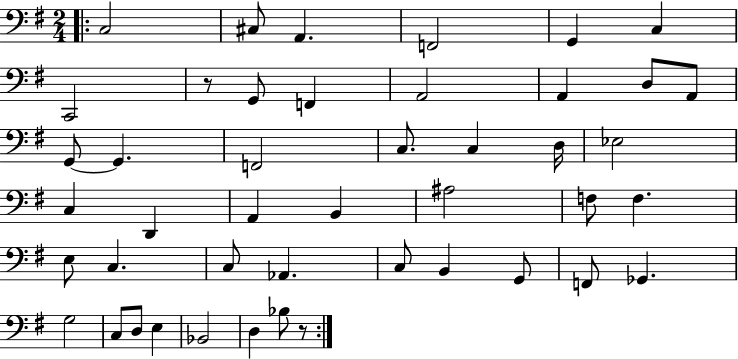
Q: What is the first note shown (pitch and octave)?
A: C3